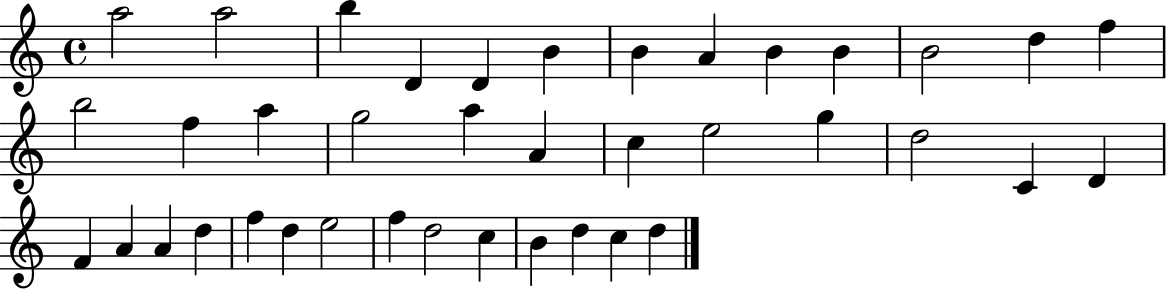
{
  \clef treble
  \time 4/4
  \defaultTimeSignature
  \key c \major
  a''2 a''2 | b''4 d'4 d'4 b'4 | b'4 a'4 b'4 b'4 | b'2 d''4 f''4 | \break b''2 f''4 a''4 | g''2 a''4 a'4 | c''4 e''2 g''4 | d''2 c'4 d'4 | \break f'4 a'4 a'4 d''4 | f''4 d''4 e''2 | f''4 d''2 c''4 | b'4 d''4 c''4 d''4 | \break \bar "|."
}